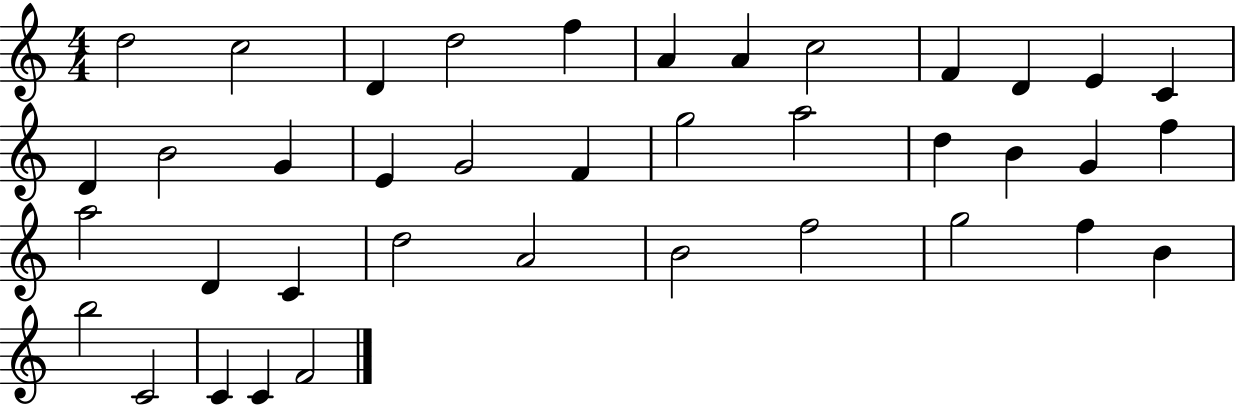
{
  \clef treble
  \numericTimeSignature
  \time 4/4
  \key c \major
  d''2 c''2 | d'4 d''2 f''4 | a'4 a'4 c''2 | f'4 d'4 e'4 c'4 | \break d'4 b'2 g'4 | e'4 g'2 f'4 | g''2 a''2 | d''4 b'4 g'4 f''4 | \break a''2 d'4 c'4 | d''2 a'2 | b'2 f''2 | g''2 f''4 b'4 | \break b''2 c'2 | c'4 c'4 f'2 | \bar "|."
}